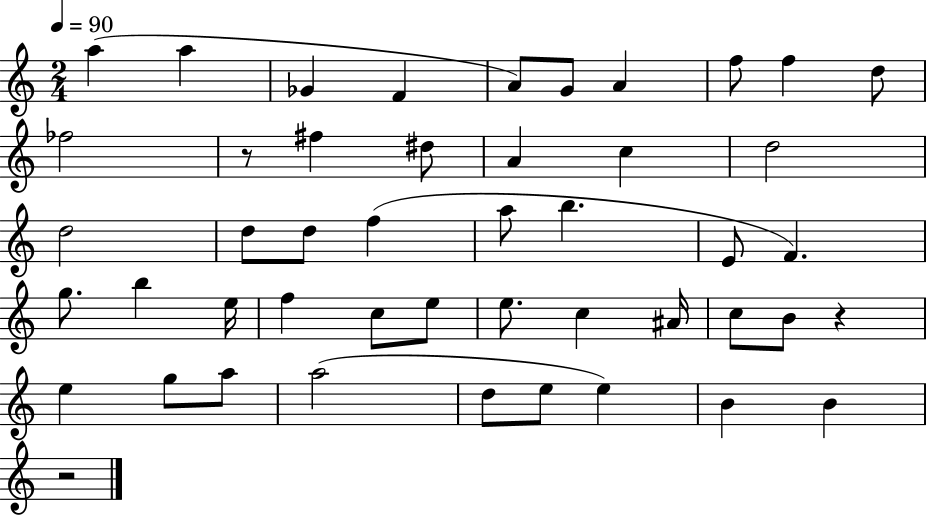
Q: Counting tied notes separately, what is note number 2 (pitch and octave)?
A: A5